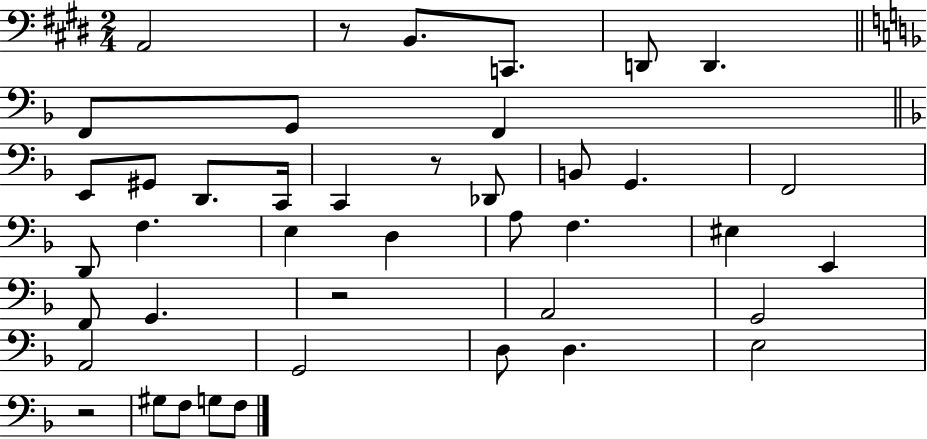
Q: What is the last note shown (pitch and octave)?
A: F3